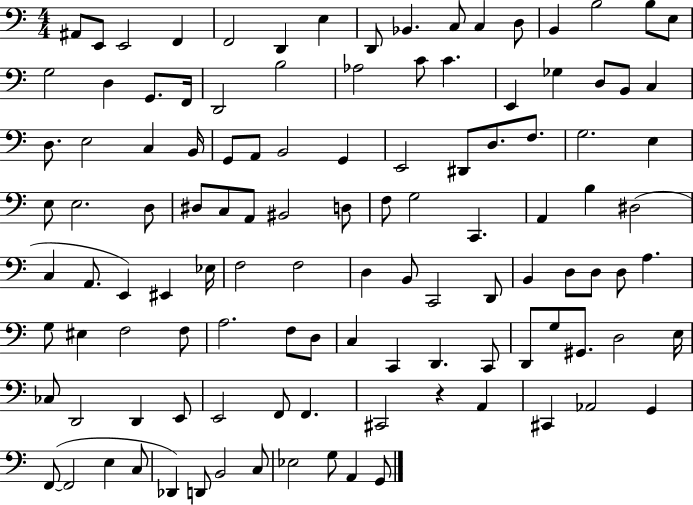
A#2/e E2/e E2/h F2/q F2/h D2/q E3/q D2/e Bb2/q. C3/e C3/q D3/e B2/q B3/h B3/e E3/e G3/h D3/q G2/e. F2/s D2/h B3/h Ab3/h C4/e C4/q. E2/q Gb3/q D3/e B2/e C3/q D3/e. E3/h C3/q B2/s G2/e A2/e B2/h G2/q E2/h D#2/e D3/e. F3/e. G3/h. E3/q E3/e E3/h. D3/e D#3/e C3/e A2/e B#2/h D3/e F3/e G3/h C2/q. A2/q B3/q D#3/h C3/q A2/e. E2/q E#2/q Eb3/s F3/h F3/h D3/q B2/e C2/h D2/e B2/q D3/e D3/e D3/e A3/q. G3/e E#3/q F3/h F3/e A3/h. F3/e D3/e C3/q C2/q D2/q. C2/e D2/e G3/e G#2/e. D3/h E3/s Cb3/e D2/h D2/q E2/e E2/h F2/e F2/q. C#2/h R/q A2/q C#2/q Ab2/h G2/q F2/e F2/h E3/q C3/e Db2/q D2/e B2/h C3/e Eb3/h G3/e A2/q G2/e